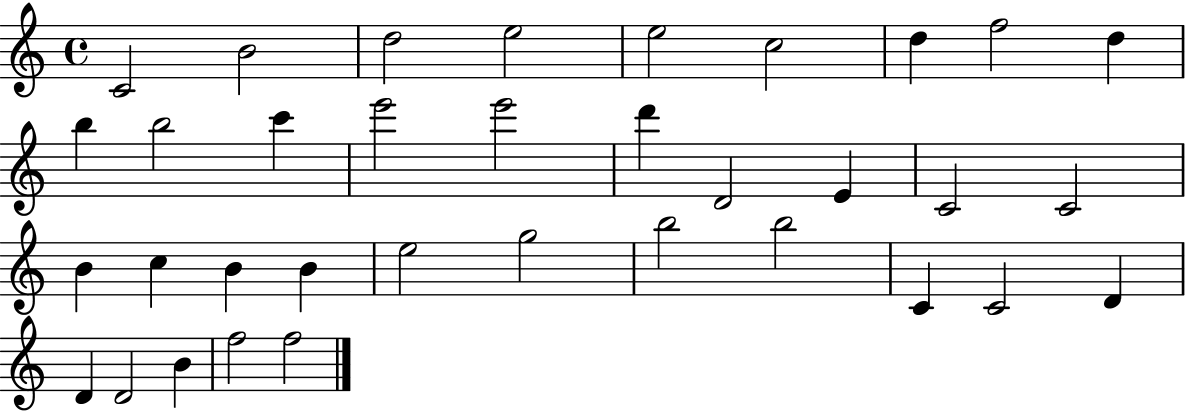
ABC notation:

X:1
T:
M:C
L:1/8
K:C
C4 B4 | d4 e4 | e4 c4 | d2 f4 d2 |
b2 b4 c'2 | e'4 e'4 | d'2 D4 E2 | C4 C4 |
B2 c2 B2 B2 | e4 g4 | b4 b4 | C2 C4 D2 |
D2 D4 B2 | f4 f4 |]